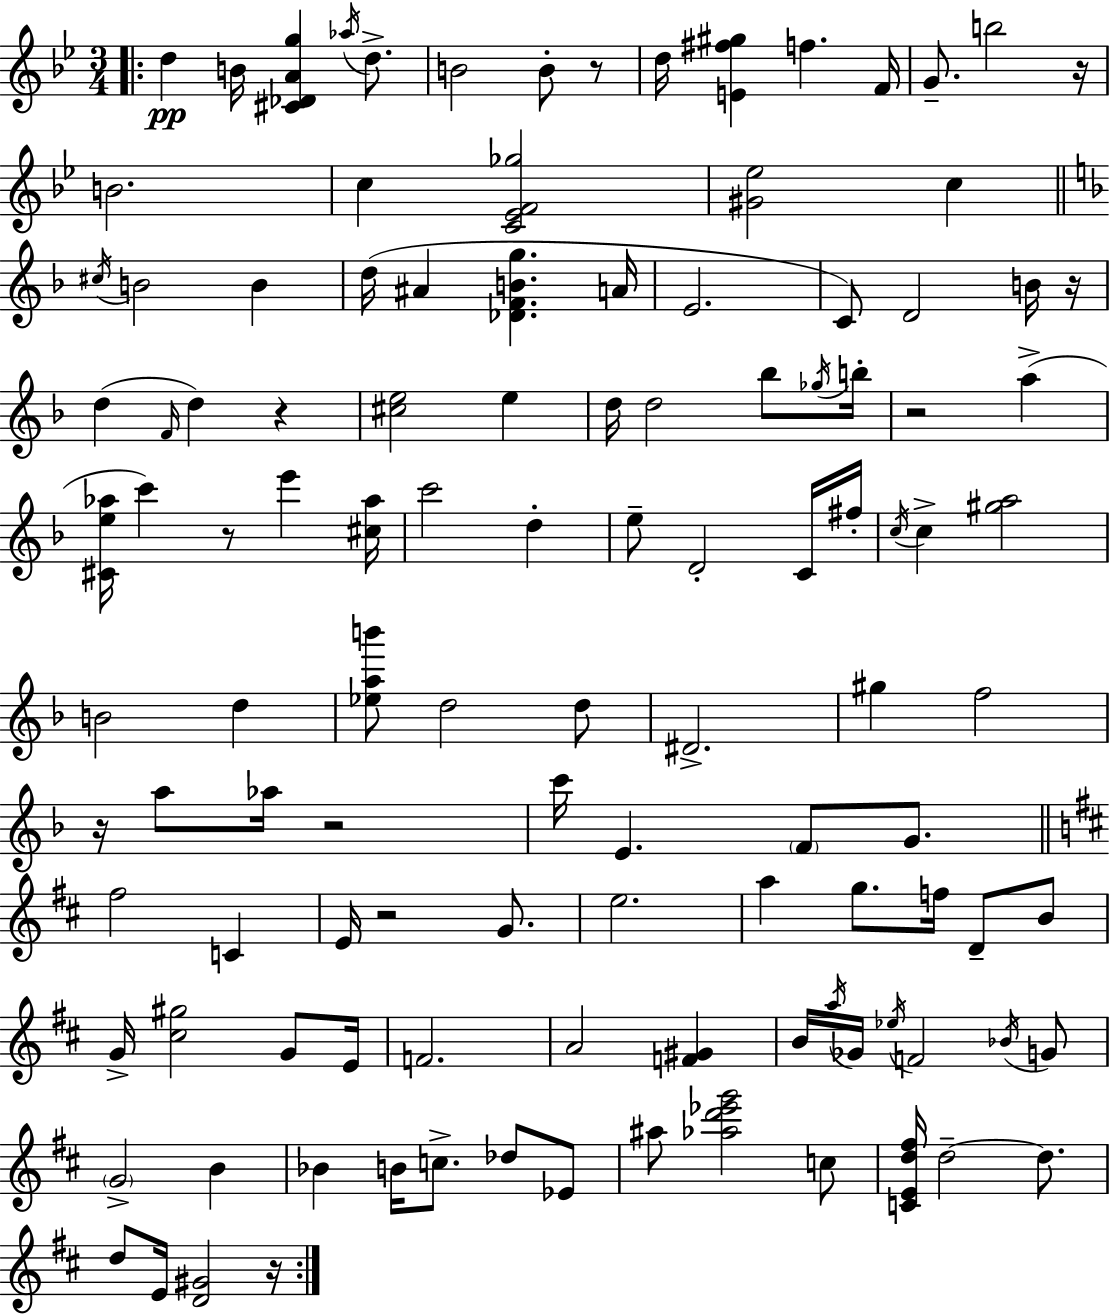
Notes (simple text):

D5/q B4/s [C#4,Db4,A4,G5]/q {Ab5/s} D5/e. B4/h B4/e R/e D5/s [E4,F#5,G#5]/q F5/q. F4/s G4/e. B5/h R/s B4/h. C5/q [C4,Eb4,F4,Gb5]/h [G#4,Eb5]/h C5/q {C#5/s} B4/h B4/q D5/s A#4/q [Db4,F4,B4,G5]/q. A4/s E4/h. C4/e D4/h B4/s R/s D5/q {F4/s} D5/q R/q [C#5,E5]/h E5/q D5/s D5/h Bb5/e {Gb5/s} B5/s R/h A5/q [C#4,E5,Ab5]/s C6/q R/e E6/q [C#5,Ab5]/s C6/h D5/q E5/e D4/h C4/s F#5/s {C5/s} C5/q [G#5,A5]/h B4/h D5/q [Eb5,A5,B6]/e D5/h D5/e D#4/h. G#5/q F5/h R/s A5/e Ab5/s R/h C6/s E4/q. F4/e G4/e. F#5/h C4/q E4/s R/h G4/e. E5/h. A5/q G5/e. F5/s D4/e B4/e G4/s [C#5,G#5]/h G4/e E4/s F4/h. A4/h [F4,G#4]/q B4/s {A5/s} Gb4/s {Eb5/s} F4/h {Bb4/s} G4/e G4/h B4/q Bb4/q B4/s C5/e. Db5/e Eb4/e A#5/e [Ab5,D6,Eb6,G6]/h C5/e [C4,E4,D5,F#5]/s D5/h D5/e. D5/e E4/s [D4,G#4]/h R/s